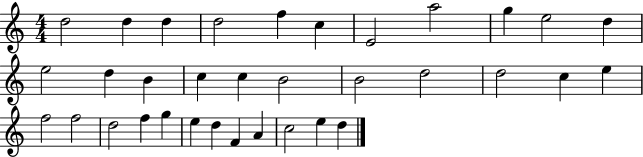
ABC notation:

X:1
T:
M:4/4
L:1/8
K:C
d4 d2 d2 | d4 f2 c2 | E4 a4 | g2 e4 d2 |
e4 d2 B2 | c2 c2 B4 | B4 d4 | d4 c2 e2 |
f4 f4 | d4 f2 g2 | e2 d2 F2 A2 | c4 e2 d2 |]